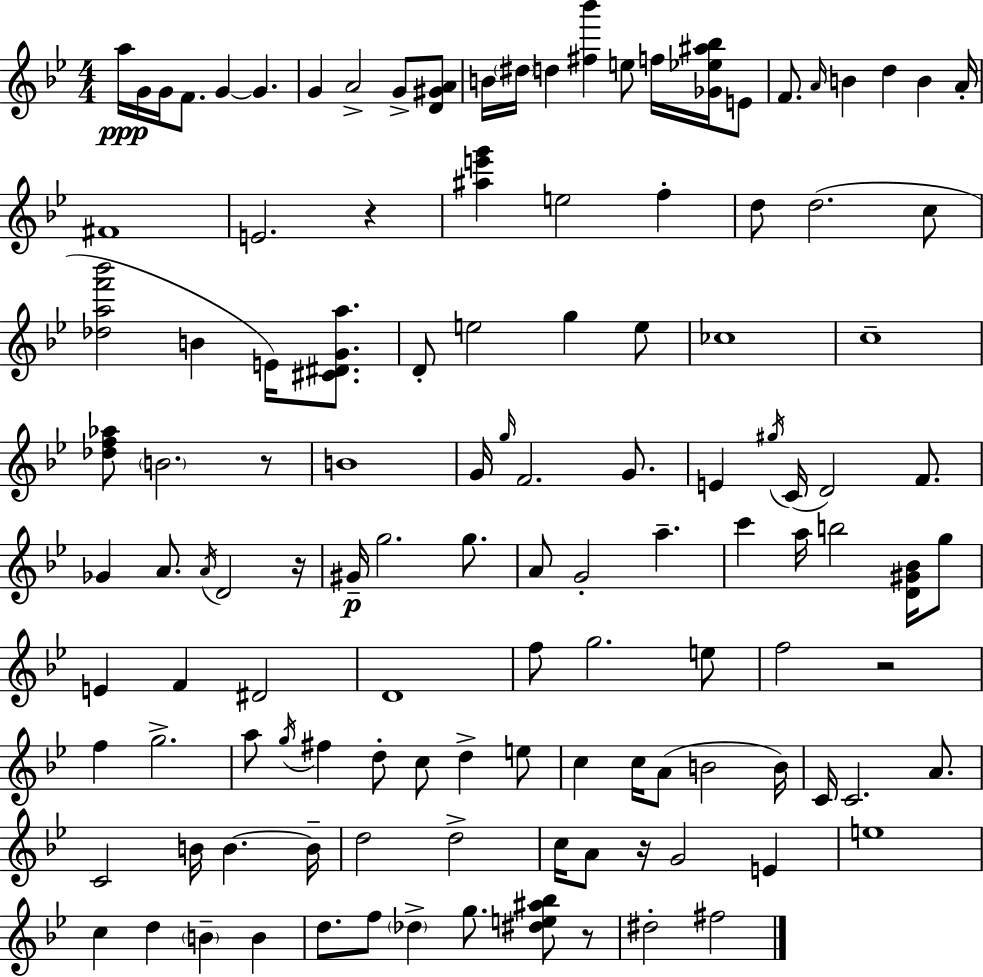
A5/s G4/s G4/s F4/e. G4/q G4/q. G4/q A4/h G4/e [D4,G#4,A4]/e B4/s D#5/s D5/q [F#5,Bb6]/q E5/e F5/s [Gb4,Eb5,A#5,Bb5]/s E4/e F4/e. {A4/s} B4/q D5/q B4/q A4/s F#4/w E4/h. R/q [A#5,E6,G6]/q E5/h F5/q D5/e D5/h. C5/e [Db5,A5,F6,Bb6]/h B4/q E4/s [C#4,D#4,G4,A5]/e. D4/e E5/h G5/q E5/e Cb5/w C5/w [Db5,F5,Ab5]/e B4/h. R/e B4/w G4/s {G5/s} F4/h. G4/e. E4/q {G#5/s} C4/s D4/h F4/e. Gb4/q A4/e. {A4/s} D4/h R/s G#4/s G5/h. G5/e. A4/e G4/h A5/q. C6/q A5/s B5/h [D4,G#4,Bb4]/s G5/e E4/q F4/q D#4/h D4/w F5/e G5/h. E5/e F5/h R/h F5/q G5/h. A5/e {G5/s} F#5/q D5/e C5/e D5/q E5/e C5/q C5/s A4/e B4/h B4/s C4/s C4/h. A4/e. C4/h B4/s B4/q. B4/s D5/h D5/h C5/s A4/e R/s G4/h E4/q E5/w C5/q D5/q B4/q B4/q D5/e. F5/e Db5/q G5/e. [D#5,E5,A#5,Bb5]/e R/e D#5/h F#5/h